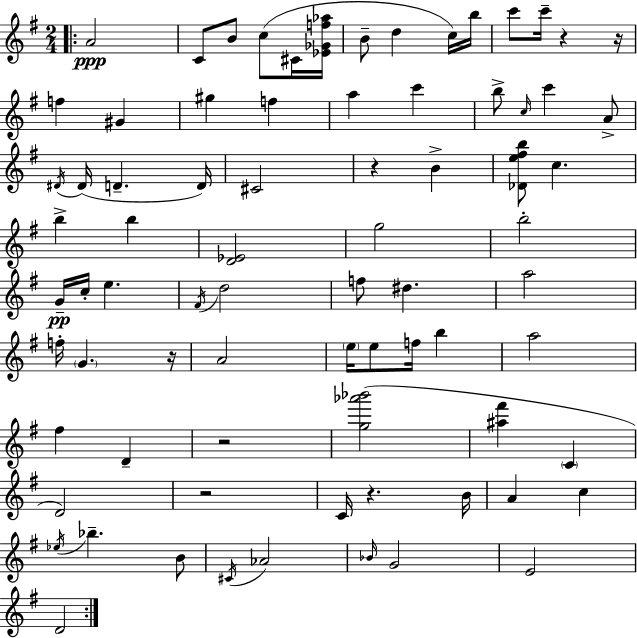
A4/h C4/e B4/e C5/e C#4/s [Eb4,Gb4,F5,Ab5]/s B4/e D5/q C5/s B5/s C6/e C6/s R/q R/s F5/q G#4/q G#5/q F5/q A5/q C6/q B5/e {C5/s} C6/q A4/e {D#4/s} D#4/s D4/q. D4/s C#4/h R/q B4/q [Db4,E5,F#5,B5]/e C5/q. B5/q B5/q [D4,Eb4]/h G5/h B5/h G4/s C5/s E5/q. {F#4/s} D5/h F5/e D#5/q. A5/h F5/s G4/q. R/s A4/h E5/s E5/e F5/s B5/q A5/h F#5/q D4/q R/h [G5,Ab6,Bb6]/h [A#5,F#6]/q C4/q D4/h R/h C4/s R/q. B4/s A4/q C5/q {Eb5/s} Bb5/q. B4/e {C#4/s} Ab4/h {Bb4/s} G4/h E4/h D4/h